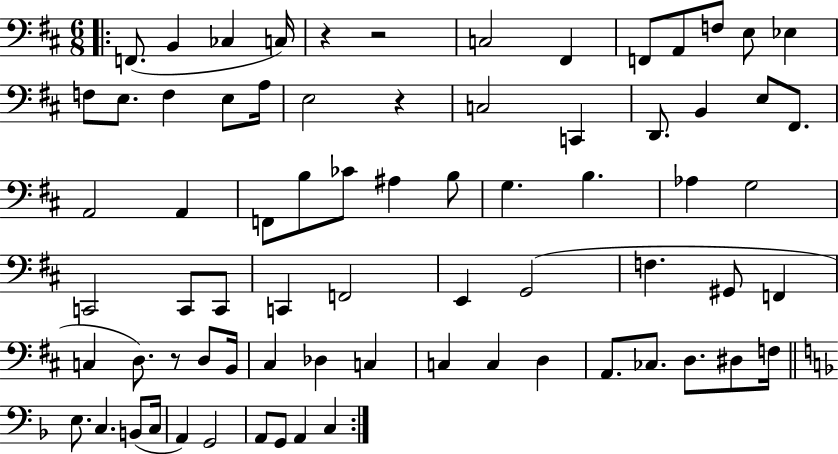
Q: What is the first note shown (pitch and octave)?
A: F2